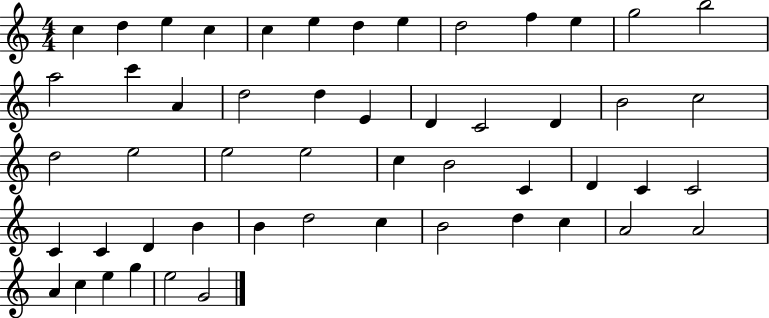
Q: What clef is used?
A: treble